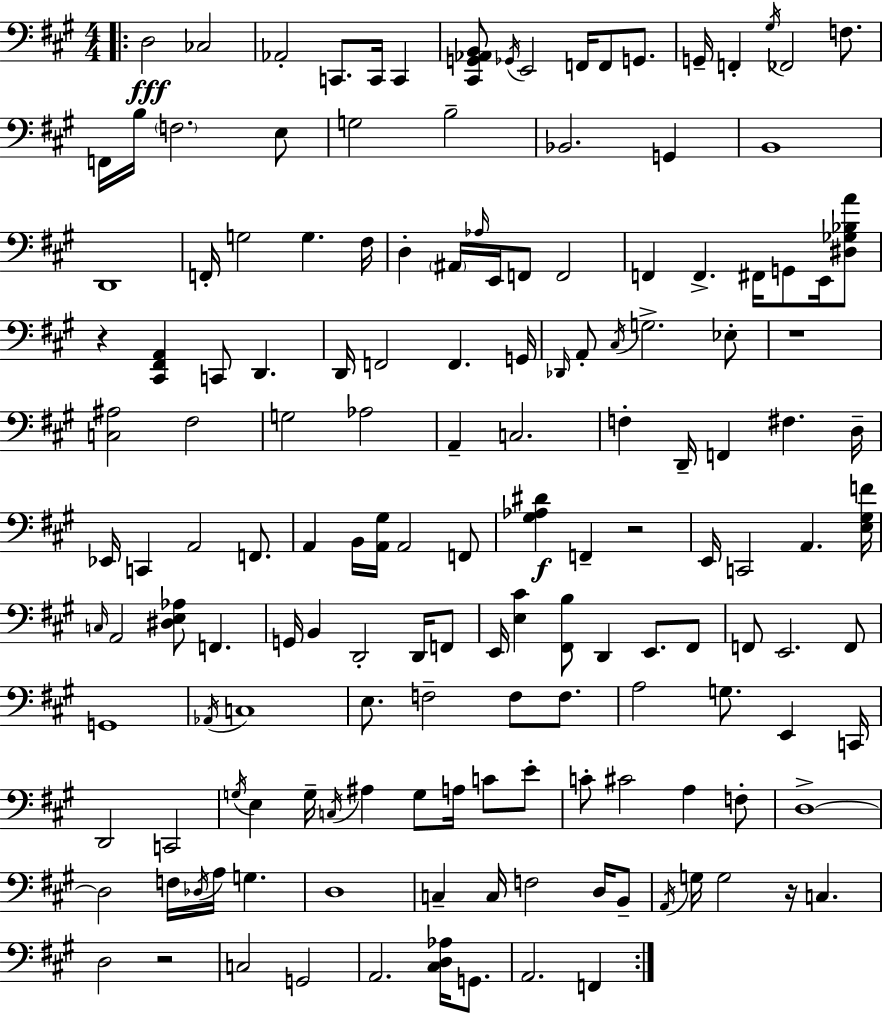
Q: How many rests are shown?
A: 5